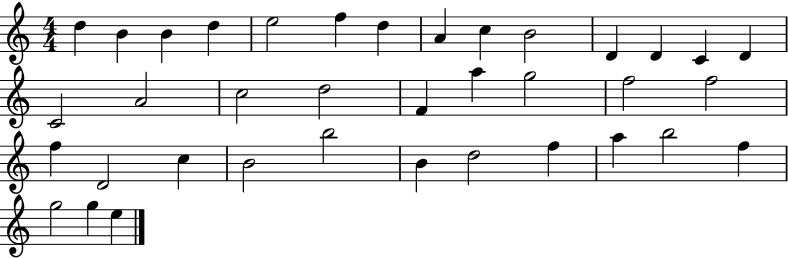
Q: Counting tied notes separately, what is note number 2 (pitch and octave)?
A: B4